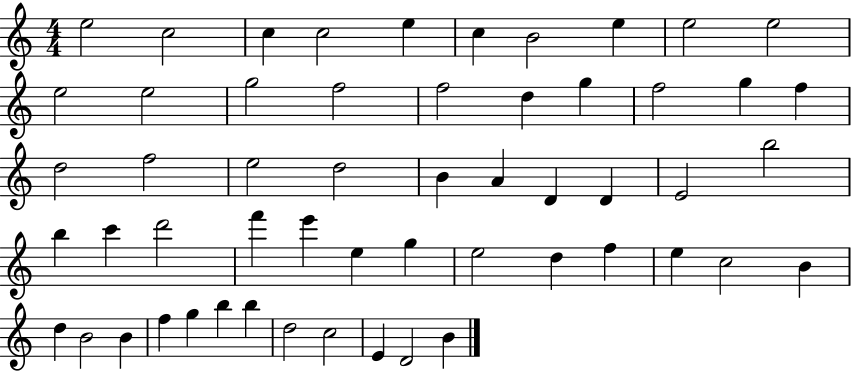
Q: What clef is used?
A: treble